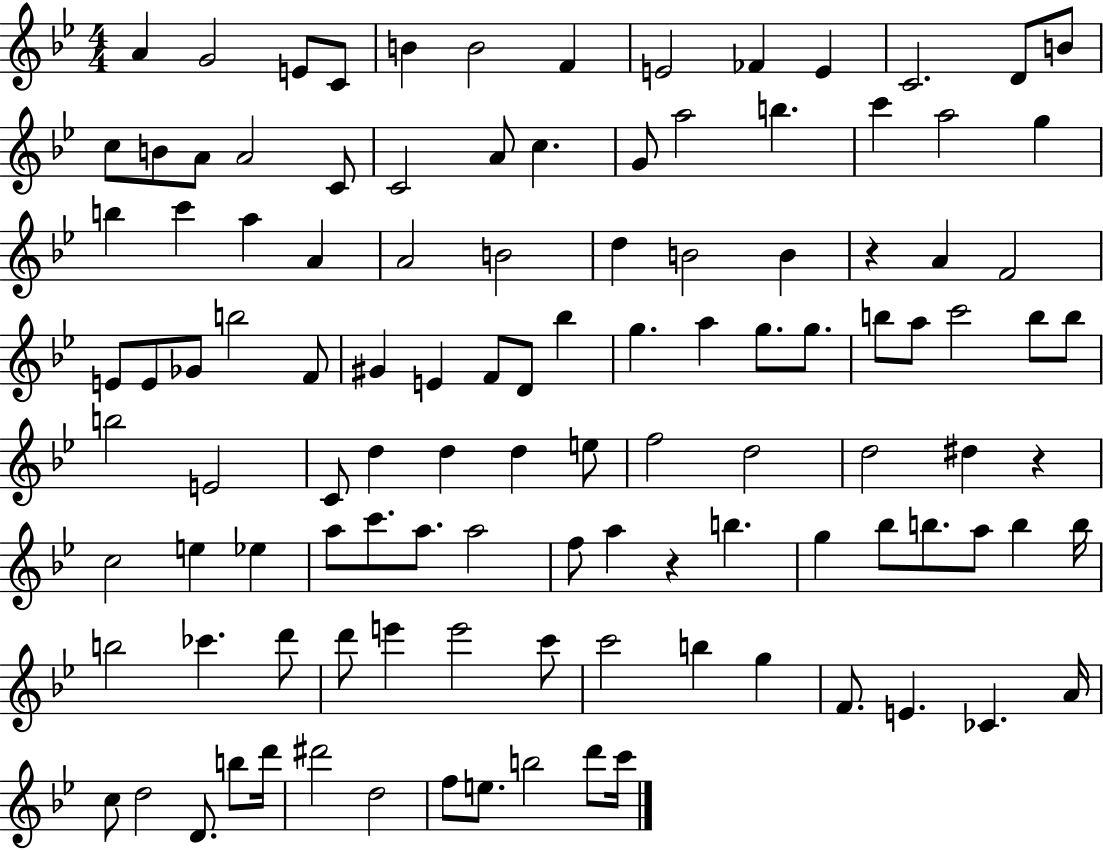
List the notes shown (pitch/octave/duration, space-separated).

A4/q G4/h E4/e C4/e B4/q B4/h F4/q E4/h Fb4/q E4/q C4/h. D4/e B4/e C5/e B4/e A4/e A4/h C4/e C4/h A4/e C5/q. G4/e A5/h B5/q. C6/q A5/h G5/q B5/q C6/q A5/q A4/q A4/h B4/h D5/q B4/h B4/q R/q A4/q F4/h E4/e E4/e Gb4/e B5/h F4/e G#4/q E4/q F4/e D4/e Bb5/q G5/q. A5/q G5/e. G5/e. B5/e A5/e C6/h B5/e B5/e B5/h E4/h C4/e D5/q D5/q D5/q E5/e F5/h D5/h D5/h D#5/q R/q C5/h E5/q Eb5/q A5/e C6/e. A5/e. A5/h F5/e A5/q R/q B5/q. G5/q Bb5/e B5/e. A5/e B5/q B5/s B5/h Cb6/q. D6/e D6/e E6/q E6/h C6/e C6/h B5/q G5/q F4/e. E4/q. Cb4/q. A4/s C5/e D5/h D4/e. B5/e D6/s D#6/h D5/h F5/e E5/e. B5/h D6/e C6/s